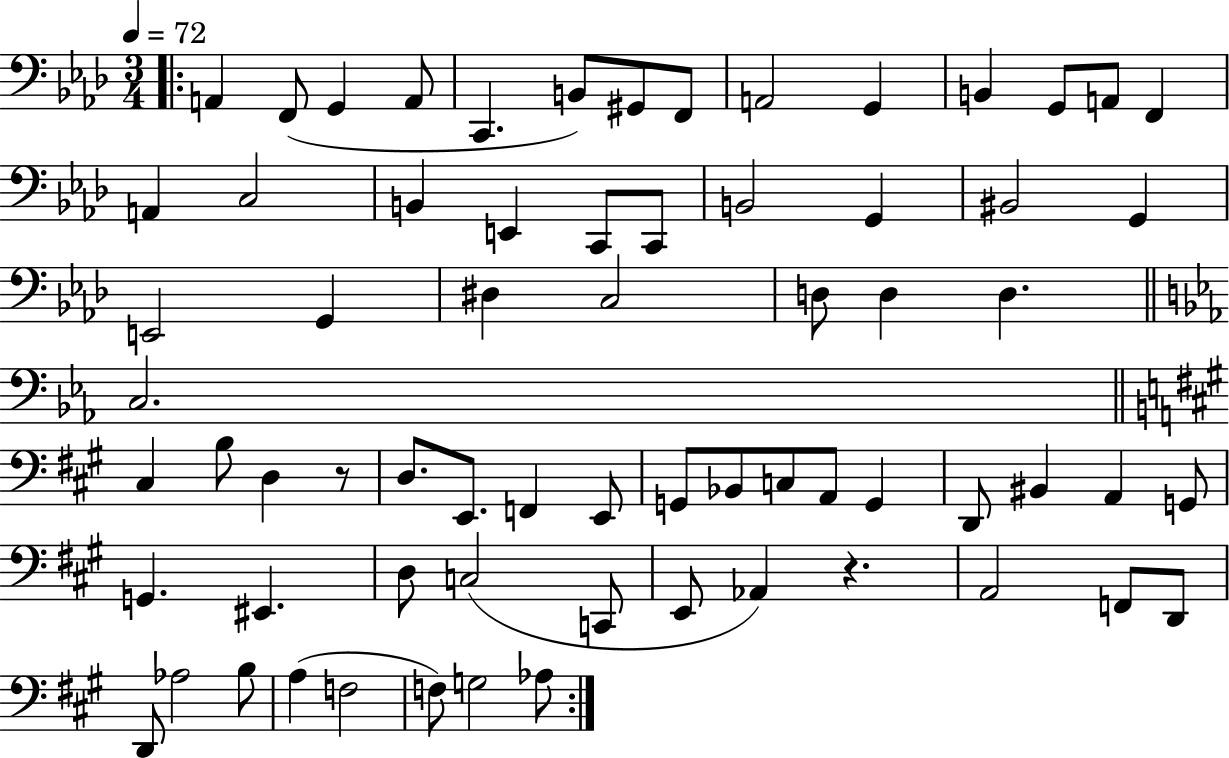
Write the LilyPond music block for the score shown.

{
  \clef bass
  \numericTimeSignature
  \time 3/4
  \key aes \major
  \tempo 4 = 72
  \repeat volta 2 { \bar ".|:" a,4 f,8( g,4 a,8 | c,4. b,8) gis,8 f,8 | a,2 g,4 | b,4 g,8 a,8 f,4 | \break a,4 c2 | b,4 e,4 c,8 c,8 | b,2 g,4 | bis,2 g,4 | \break e,2 g,4 | dis4 c2 | d8 d4 d4. | \bar "||" \break \key ees \major c2. | \bar "||" \break \key a \major cis4 b8 d4 r8 | d8. e,8. f,4 e,8 | g,8 bes,8 c8 a,8 g,4 | d,8 bis,4 a,4 g,8 | \break g,4. eis,4. | d8 c2( c,8 | e,8 aes,4) r4. | a,2 f,8 d,8 | \break d,8 aes2 b8 | a4( f2 | f8) g2 aes8 | }
}